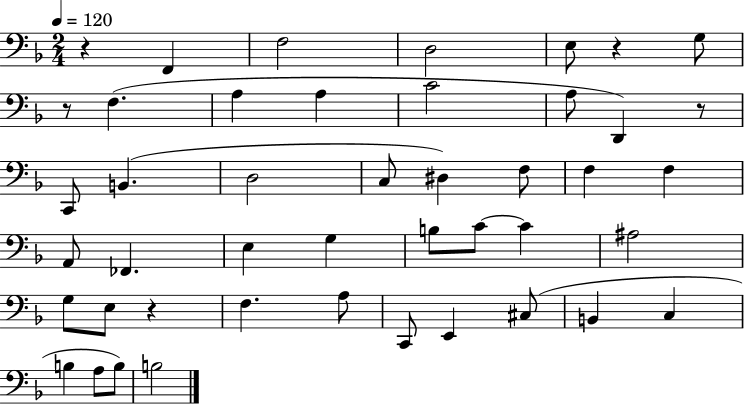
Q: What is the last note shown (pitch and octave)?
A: B3